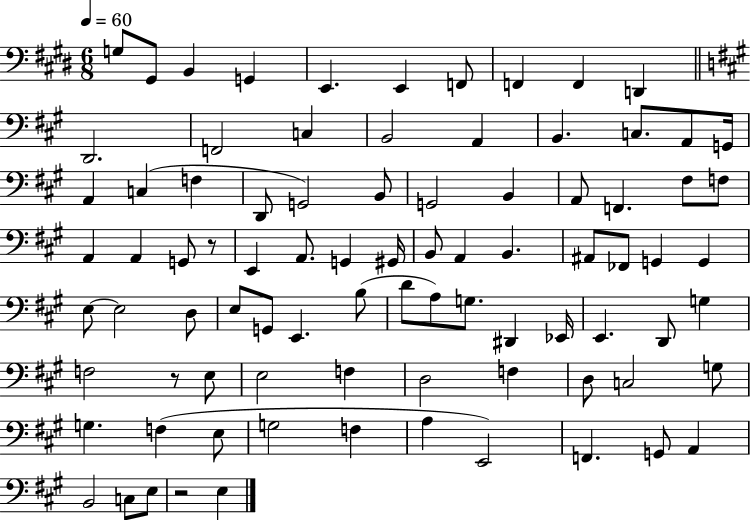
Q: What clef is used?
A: bass